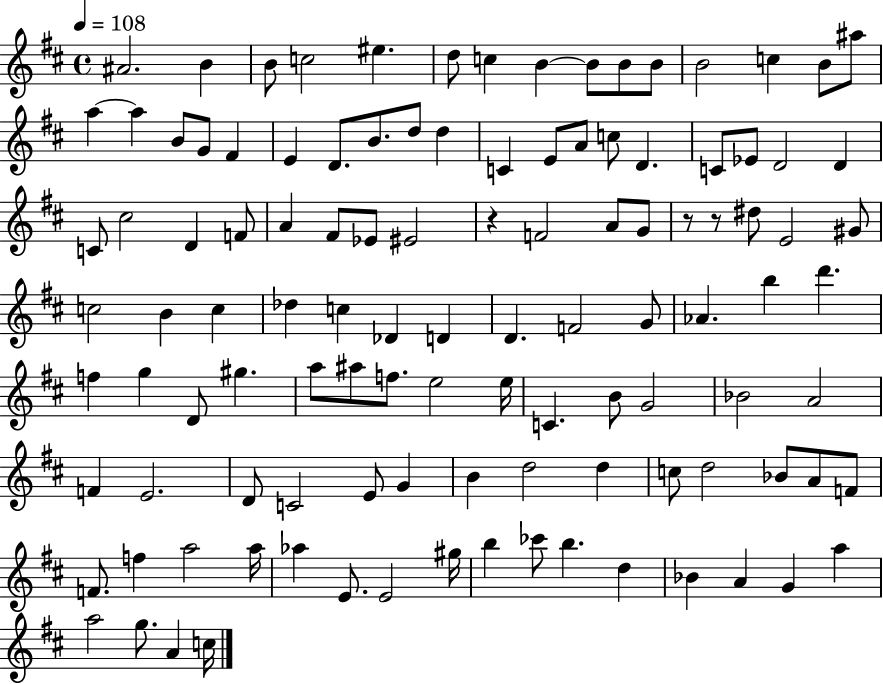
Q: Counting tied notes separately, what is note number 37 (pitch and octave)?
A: D4